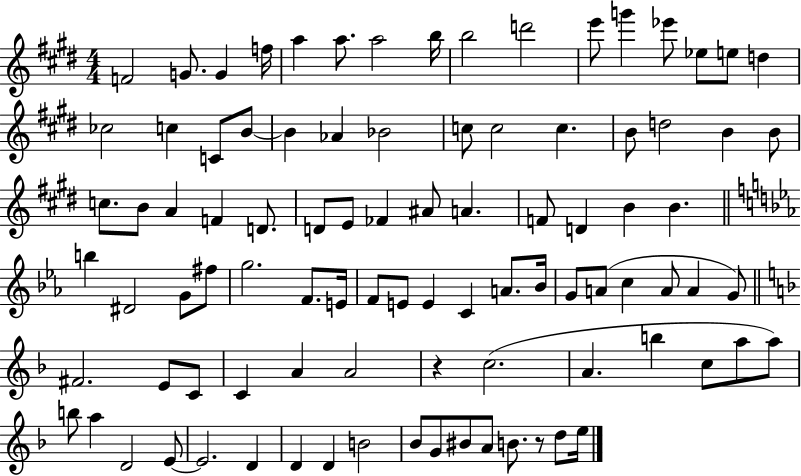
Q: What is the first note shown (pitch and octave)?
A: F4